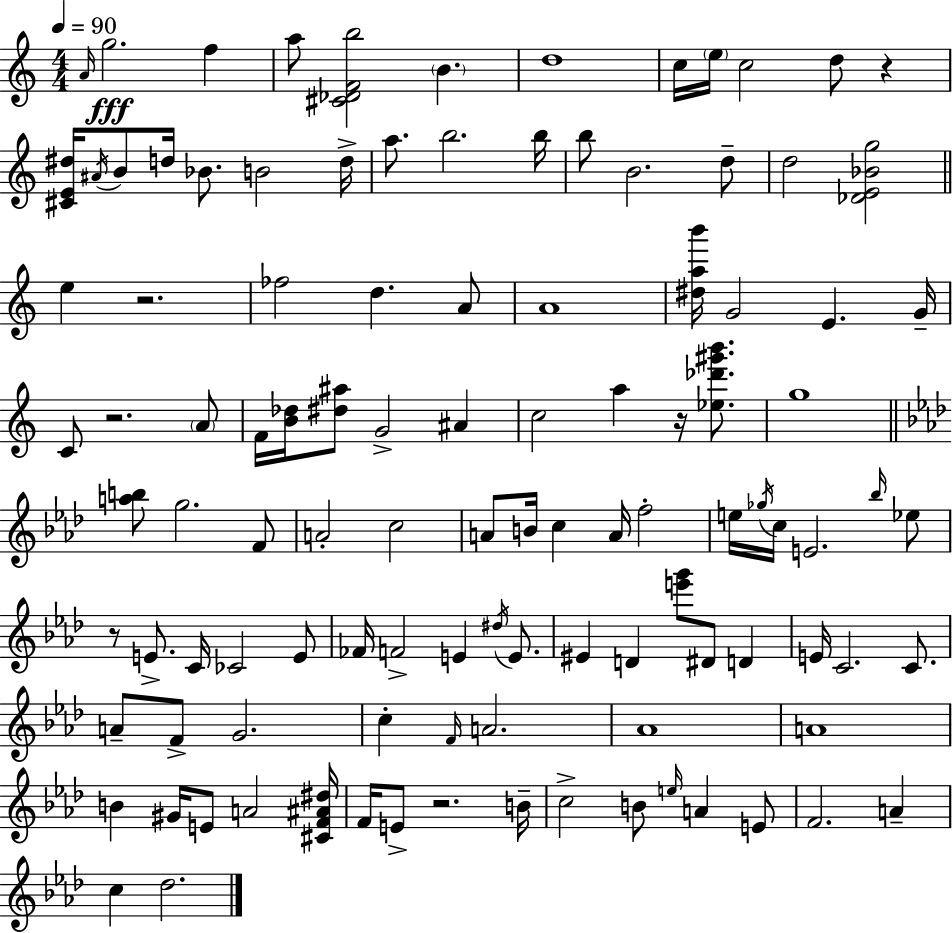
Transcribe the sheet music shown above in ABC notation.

X:1
T:
M:4/4
L:1/8
Q:1/4=90
K:C
{A/2} !fff!g6 f2 | a [^C_DFb]4 B3 | d8 | c/2 e/2 c4 d z2 |
[^CE^d]/2 {/^A/2} B =d/2 _B3/2 =B4 !accent!=d/2 | a3/2 b6 b/2 | b B6 !tenuto!d | d4 [_DE_Bg]4 ||
K:C
e2 z6 | _f4 d3 A | A8 | [^dab']/2 G4 E3 !tenuto!G/2 |
C z6 A | F/2 [B_d]/2 [^d^a] !accent!G4 ^A2 | c4 a2 z/2 [_e_d'^g'b']3/2 | g8 ||
K:Ab
[=a=b] g6 F | .=A4 c4 | =A =B/2 c2 =A/2 .f4 | =e/2 {/_g/2} c/2 =E6 {b/2} _e |
z !accent!=E3/2 C/2 _C4 =E | _F/2 !accent!=F4 =E2 {/^d/2} =E3/2 | ^E2 =D2 [=e'g'] ^D =D2 | =E/2 C6 C3/2 |
!tenuto!=A !accent!F G6 | .c2 {F/2} =A6 | A8 | =A8 |
=B2 ^G/2 =E =A4 [^CF^A^d]/2 | F/2 !accent!=E z6 !tenuto!=B/2 | !accent!c4 =B {=e/2} =A2 =E | F6 !tenuto!=A2 |
c2 d6 |]